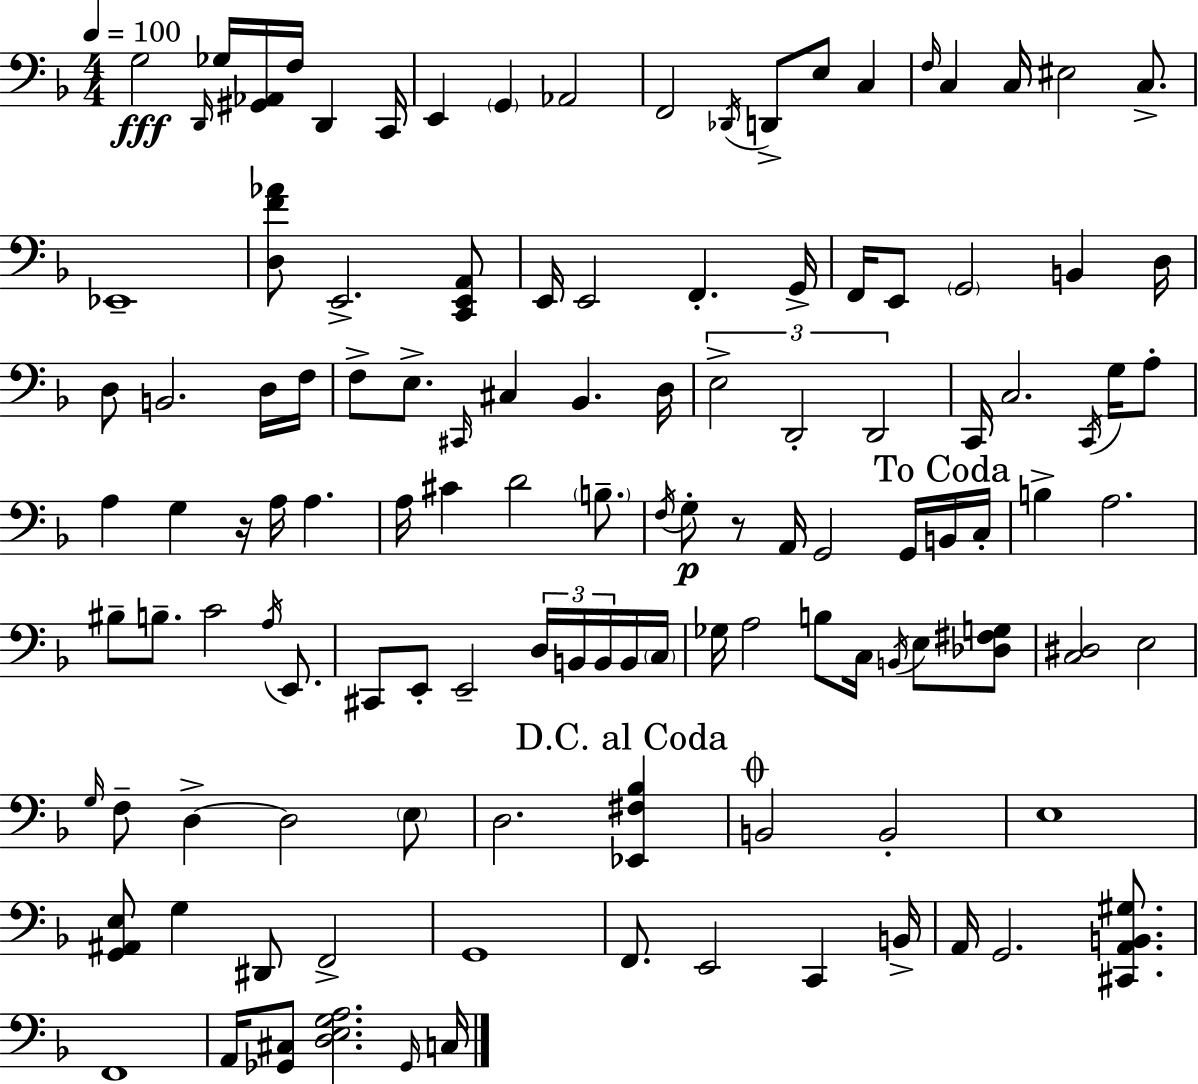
{
  \clef bass
  \numericTimeSignature
  \time 4/4
  \key f \major
  \tempo 4 = 100
  g2\fff \grace { d,16 } ges16 <gis, aes,>16 f16 d,4 c,16 | e,4 \parenthesize g,4 aes,2 | f,2 \acciaccatura { des,16 } d,8-> e8 c4 | \grace { f16 } c4 c16 eis2 c8.-> | \break ees,1-- | <d f' aes'>8 e,2.-> <c, e, a,>8 | e,16 e,2 f,4.-. g,16-> | f,16 e,8 \parenthesize g,2 b,4 d16 | \break d8 b,2. d16 f16 | f8-> e8.-> \grace { cis,16 } cis4 bes,4. d16 | \tuplet 3/2 { e2-> d,2-. d,2 } | c,16 c2. \acciaccatura { c,16 } g16 a8-. | \break a4 g4 r16 a16 a4. | a16 cis'4 d'2 \parenthesize b8.-- | \acciaccatura { f16 }\p g8-. r8 a,16 g,2 g,16 b,16 c16-. | \once \override Score.RehearsalMark.break-visibility = #begin-of-line-invisible \once \override Score.RehearsalMark.self-alignment-X = #RIGHT \mark "To Coda" b4-> a2. | \break bis8-- b8.-- c'2 \acciaccatura { a16 } e,8. | cis,8 e,8-. e,2-- \tuplet 3/2 { d16 b,16 b,16 } b,16 \parenthesize c16 | ges16 a2 b8 c16 \acciaccatura { b,16 } e8 <des fis g>8 | <c dis>2 e2 | \break \grace { g16 } f8-- d4->~ d2 \parenthesize e8 | d2. <ees, fis bes>4 | \once \override Score.RehearsalMark.break-visibility = #begin-of-line-invisible \once \override Score.RehearsalMark.self-alignment-X = #RIGHT \mark "D.C. al Coda" <>^\markup { \musicglyph "scripts.coda" } b,2 b,2-. | e1 | \break <g, ais, e>8 g4 dis,8 f,2-> | g,1 | f,8. e,2 c,4 b,16-> | a,16 g,2. <cis, a, b, gis>8. | \break f,1 | a,16 <ges, cis>8 <d e g a>2. \grace { ges,16 } c16 | \bar "|."
}